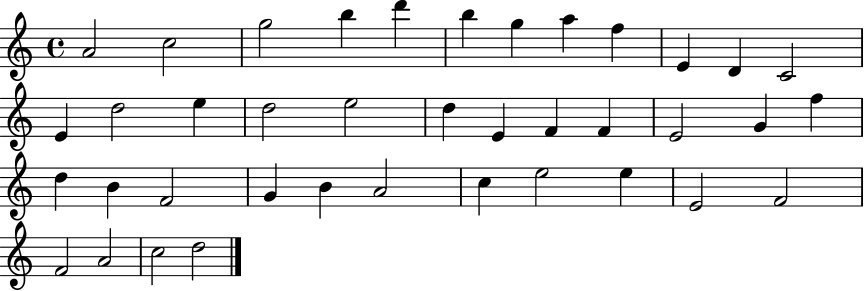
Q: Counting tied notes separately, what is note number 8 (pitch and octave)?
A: A5